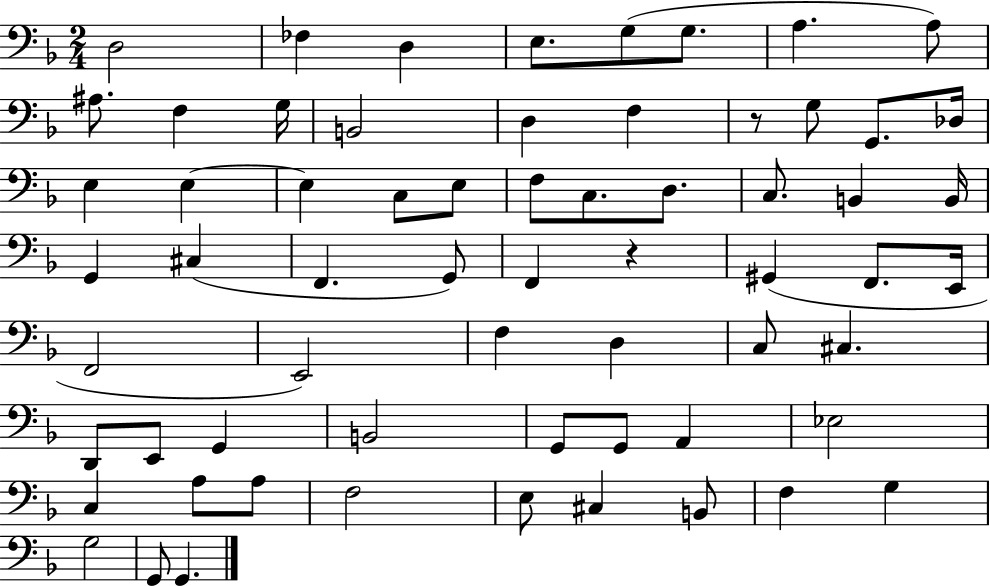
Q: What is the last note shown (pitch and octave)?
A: G2